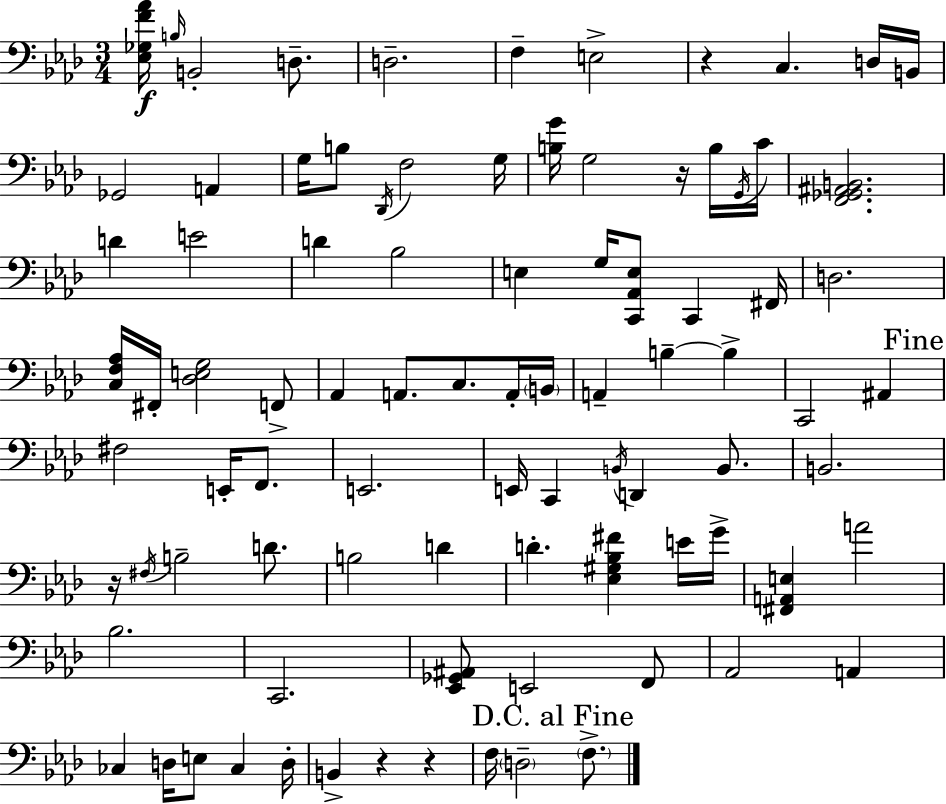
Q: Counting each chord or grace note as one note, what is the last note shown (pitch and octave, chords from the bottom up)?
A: F3